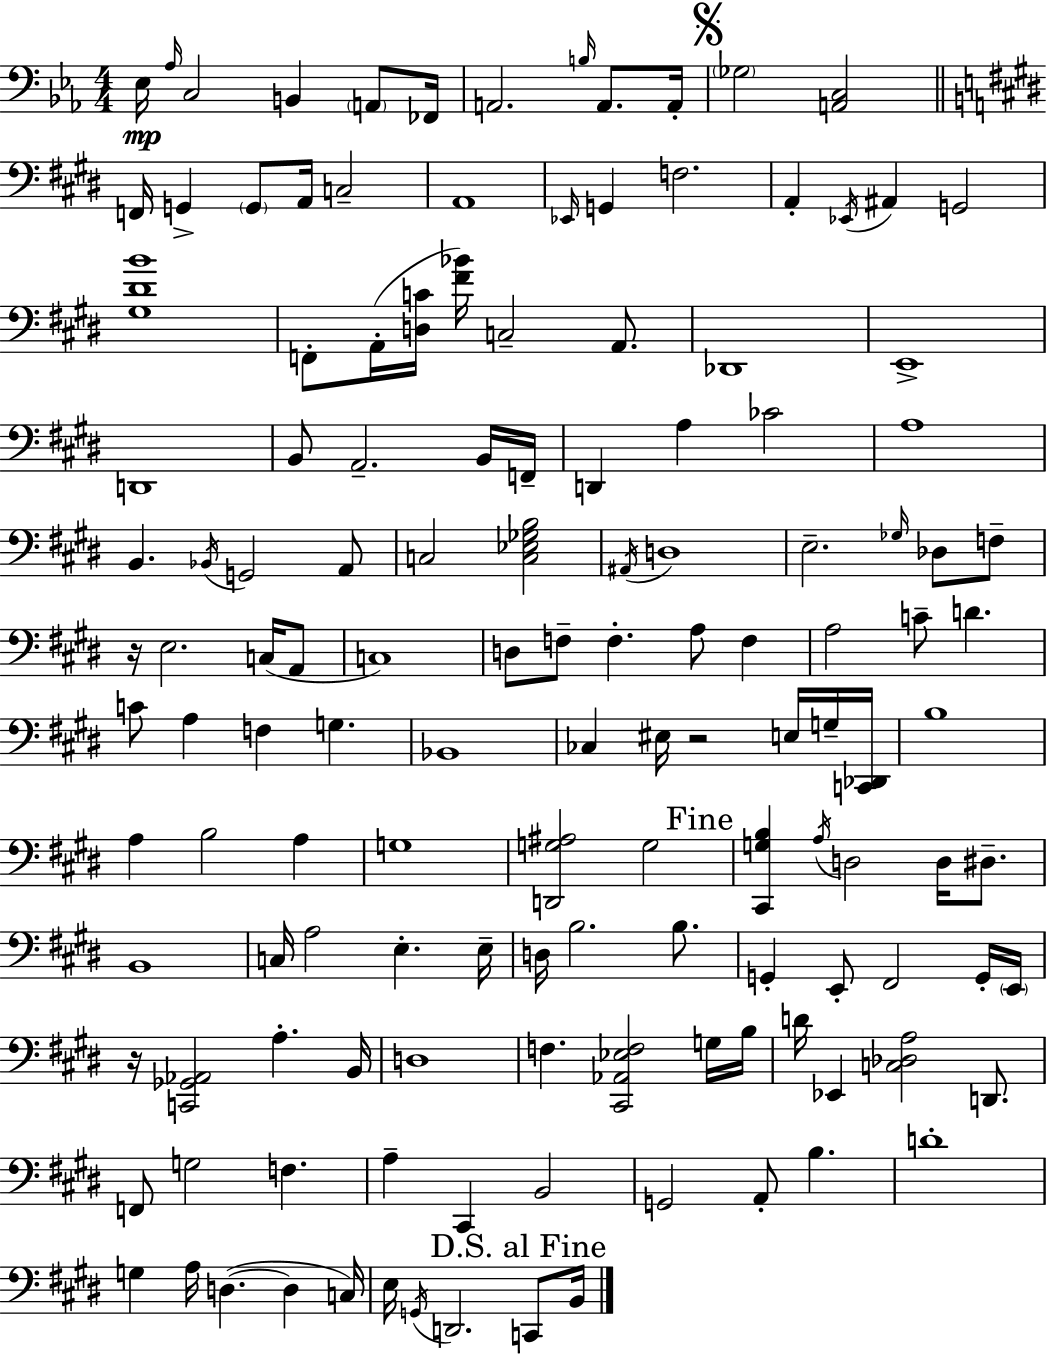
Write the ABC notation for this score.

X:1
T:
M:4/4
L:1/8
K:Cm clef=bass
!mp!E,/2 {A,/2} C,4 =B,,2 =A,, _F,,/2 | =A,,6 {=B,/2} =A,,3/2 .=A,,/2 !segno!| _G,4 [=A,,C,]4 ||
K:E clef=bass
=F,,/2 !accent!=G,,2 =G,, A,,/2 !tenuto!=C,4 | A,,8 | {_E,,/2} =G,,2 =F,6 | .A,,2 {/_E,,/2} ^A,,2 =G,,4 |
[G,DB]8 | .=F,, (.A,,/2 [=D,=C]/2 [^F_B]/2) !tenuto!=C,4 A,,3/2 | _D,,8 | !accent!E,,8 |
=D,,8 | B,, !tenuto!A,,6 B,,/2 !tenuto!=F,,/2 | =D,,2 A,2 _C4 | A,8 |
B,,3 {/_B,,/2} =G,,4 A,, | =C,4 [=C,_E,_G,B,]4 | {/^A,,/2} =D,8 | !tenuto!E,6 {_G,/2} _D, !tenuto!=F, |
z/2 E,6 (=C,/2 A,, | =C,8) | =D, !tenuto!=F, .=F,3 A, =F,2 | A,4 !tenuto!=C =D3 |
=C A,2 =F,2 =G,3 | _B,,8 | _C,2 ^E,/2 z4 =E,/2 !tenuto!=G,/2 [=C,,_D,,]/2 | B,8 |
A,2 B,4 A,2 | =G,8 | [=D,,=G,^A,]4 =G,4 "^Fine"| [C,,=G,B,]2 {/A,/2} =D,4 =D,/2 !tenuto!^D,3/2 |
B,,8 | =C,/2 A,4 .E,3 !tenuto!E,/2 | =D,/2 B,6 B,3/2 | .=G,,2 .E,, F,,4 .=G,,/2 E,,/2 |
z/2 [=C,,_G,,_A,,]4 .=A,3 B,,/2 | =D,8 | =F,3 [C,,_A,,_E,=F,]4 =G,/2 B,/2 | =D/2 _E,,2 [=C,_D,A,]4 =D,,3/2 |
=F,, =G,4 =F,3 | !tenuto!A,2 C,,2 B,,4 | =G,,4 .A,, B,3 | .=D8 |
=G,2 A,/2 (=D,3- =D,2 =C,/2) | E,/2 {/=G,,/2} =D,,6 =C,, B,,/2 "^D.S. al Fine"|]